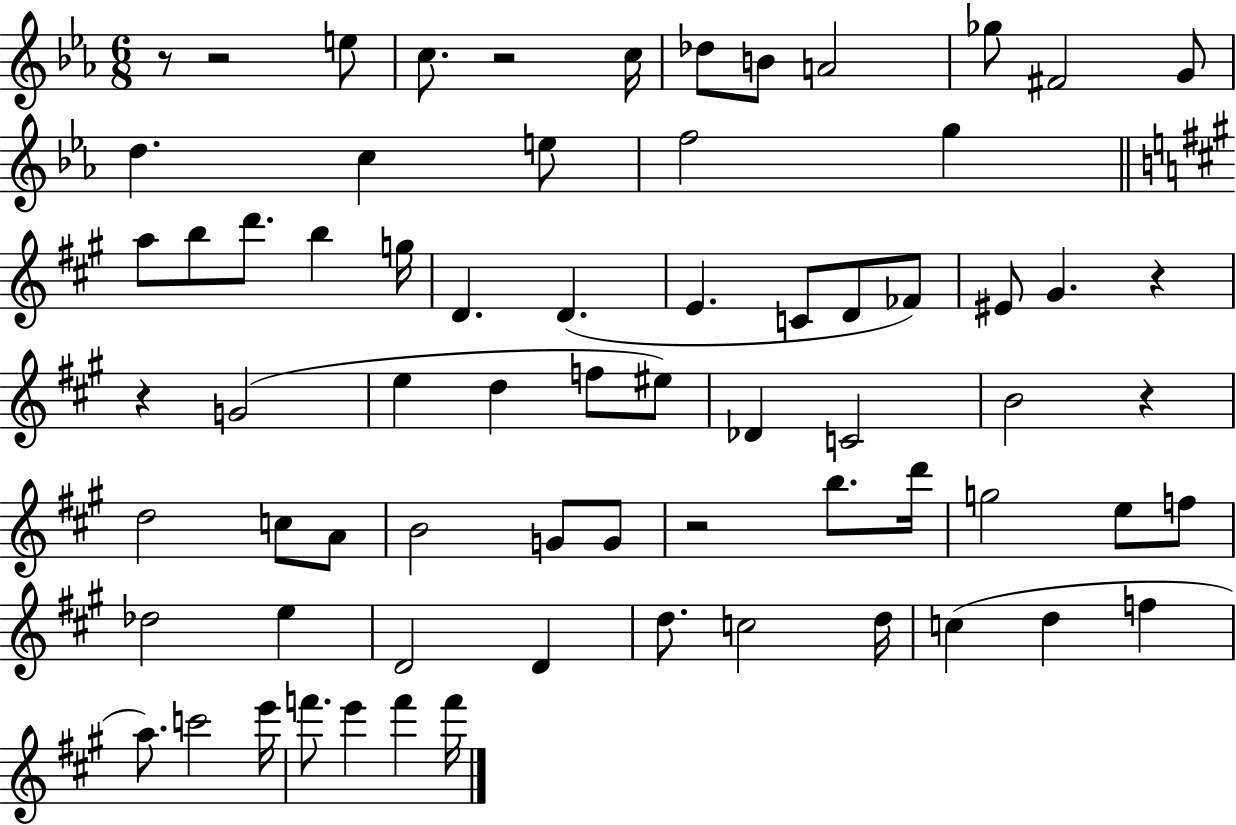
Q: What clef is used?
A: treble